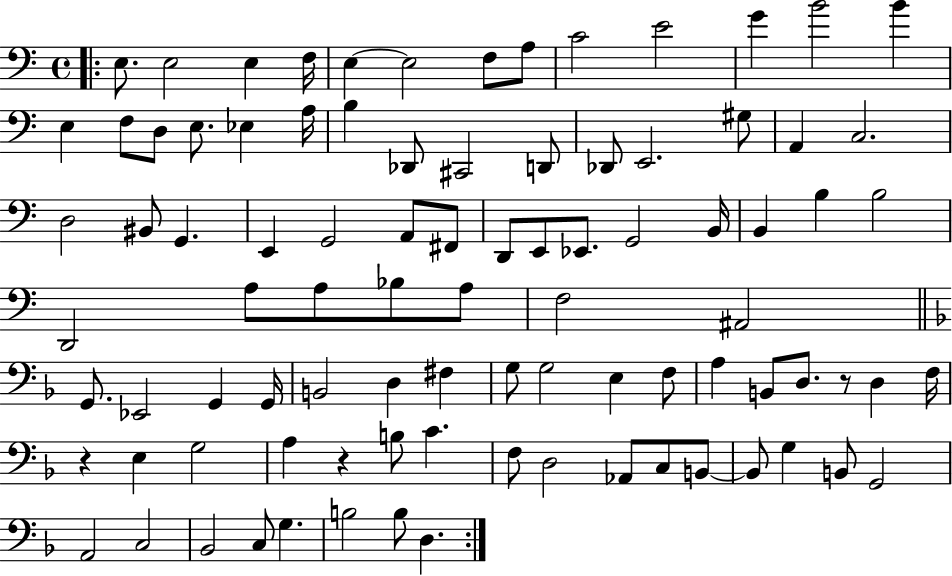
E3/e. E3/h E3/q F3/s E3/q E3/h F3/e A3/e C4/h E4/h G4/q B4/h B4/q E3/q F3/e D3/e E3/e. Eb3/q A3/s B3/q Db2/e C#2/h D2/e Db2/e E2/h. G#3/e A2/q C3/h. D3/h B#2/e G2/q. E2/q G2/h A2/e F#2/e D2/e E2/e Eb2/e. G2/h B2/s B2/q B3/q B3/h D2/h A3/e A3/e Bb3/e A3/e F3/h A#2/h G2/e. Eb2/h G2/q G2/s B2/h D3/q F#3/q G3/e G3/h E3/q F3/e A3/q B2/e D3/e. R/e D3/q F3/s R/q E3/q G3/h A3/q R/q B3/e C4/q. F3/e D3/h Ab2/e C3/e B2/e B2/e G3/q B2/e G2/h A2/h C3/h Bb2/h C3/e G3/q. B3/h B3/e D3/q.